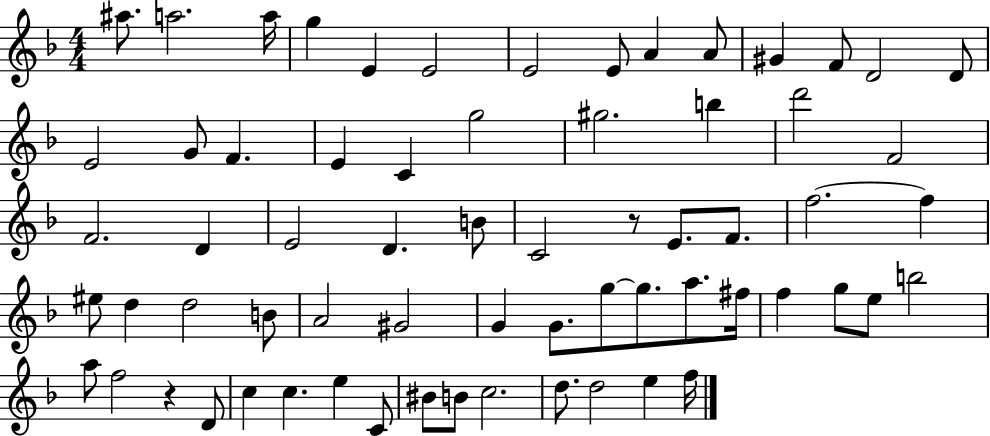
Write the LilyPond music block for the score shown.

{
  \clef treble
  \numericTimeSignature
  \time 4/4
  \key f \major
  ais''8. a''2. a''16 | g''4 e'4 e'2 | e'2 e'8 a'4 a'8 | gis'4 f'8 d'2 d'8 | \break e'2 g'8 f'4. | e'4 c'4 g''2 | gis''2. b''4 | d'''2 f'2 | \break f'2. d'4 | e'2 d'4. b'8 | c'2 r8 e'8. f'8. | f''2.~ f''4 | \break eis''8 d''4 d''2 b'8 | a'2 gis'2 | g'4 g'8. g''8~ g''8. a''8. fis''16 | f''4 g''8 e''8 b''2 | \break a''8 f''2 r4 d'8 | c''4 c''4. e''4 c'8 | bis'8 b'8 c''2. | d''8. d''2 e''4 f''16 | \break \bar "|."
}